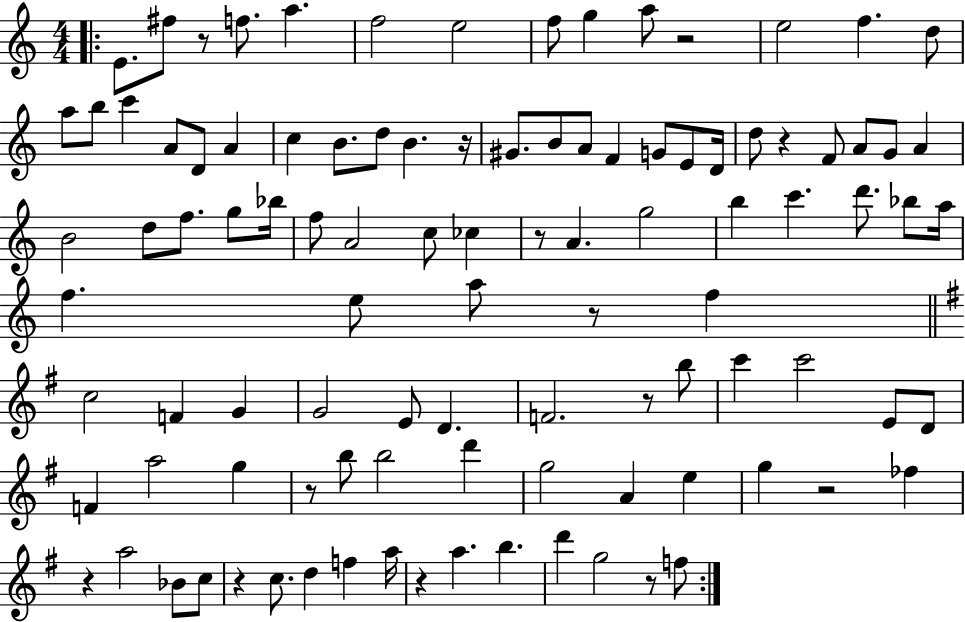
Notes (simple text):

E4/e. F#5/e R/e F5/e. A5/q. F5/h E5/h F5/e G5/q A5/e R/h E5/h F5/q. D5/e A5/e B5/e C6/q A4/e D4/e A4/q C5/q B4/e. D5/e B4/q. R/s G#4/e. B4/e A4/e F4/q G4/e E4/e D4/s D5/e R/q F4/e A4/e G4/e A4/q B4/h D5/e F5/e. G5/e Bb5/s F5/e A4/h C5/e Cb5/q R/e A4/q. G5/h B5/q C6/q. D6/e. Bb5/e A5/s F5/q. E5/e A5/e R/e F5/q C5/h F4/q G4/q G4/h E4/e D4/q. F4/h. R/e B5/e C6/q C6/h E4/e D4/e F4/q A5/h G5/q R/e B5/e B5/h D6/q G5/h A4/q E5/q G5/q R/h Fb5/q R/q A5/h Bb4/e C5/e R/q C5/e. D5/q F5/q A5/s R/q A5/q. B5/q. D6/q G5/h R/e F5/e